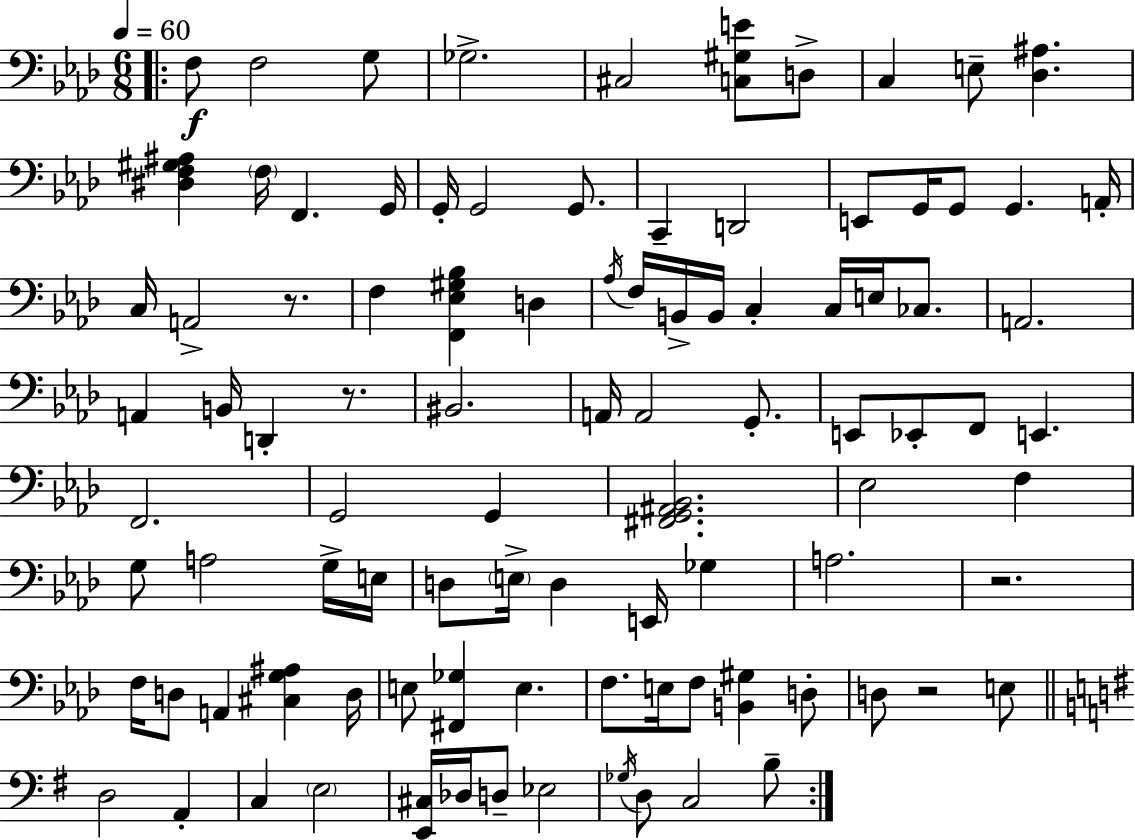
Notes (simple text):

F3/e F3/h G3/e Gb3/h. C#3/h [C3,G#3,E4]/e D3/e C3/q E3/e [Db3,A#3]/q. [D#3,F3,G#3,A#3]/q F3/s F2/q. G2/s G2/s G2/h G2/e. C2/q D2/h E2/e G2/s G2/e G2/q. A2/s C3/s A2/h R/e. F3/q [F2,Eb3,G#3,Bb3]/q D3/q {Ab3/s} F3/s B2/s B2/s C3/q C3/s E3/s Cb3/e. A2/h. A2/q B2/s D2/q R/e. B#2/h. A2/s A2/h G2/e. E2/e Eb2/e F2/e E2/q. F2/h. G2/h G2/q [F#2,G2,A#2,Bb2]/h. Eb3/h F3/q G3/e A3/h G3/s E3/s D3/e E3/s D3/q E2/s Gb3/q A3/h. R/h. F3/s D3/e A2/q [C#3,G3,A#3]/q D3/s E3/e [F#2,Gb3]/q E3/q. F3/e. E3/s F3/e [B2,G#3]/q D3/e D3/e R/h E3/e D3/h A2/q C3/q E3/h [E2,C#3]/s Db3/s D3/e Eb3/h {Gb3/s} D3/e C3/h B3/e